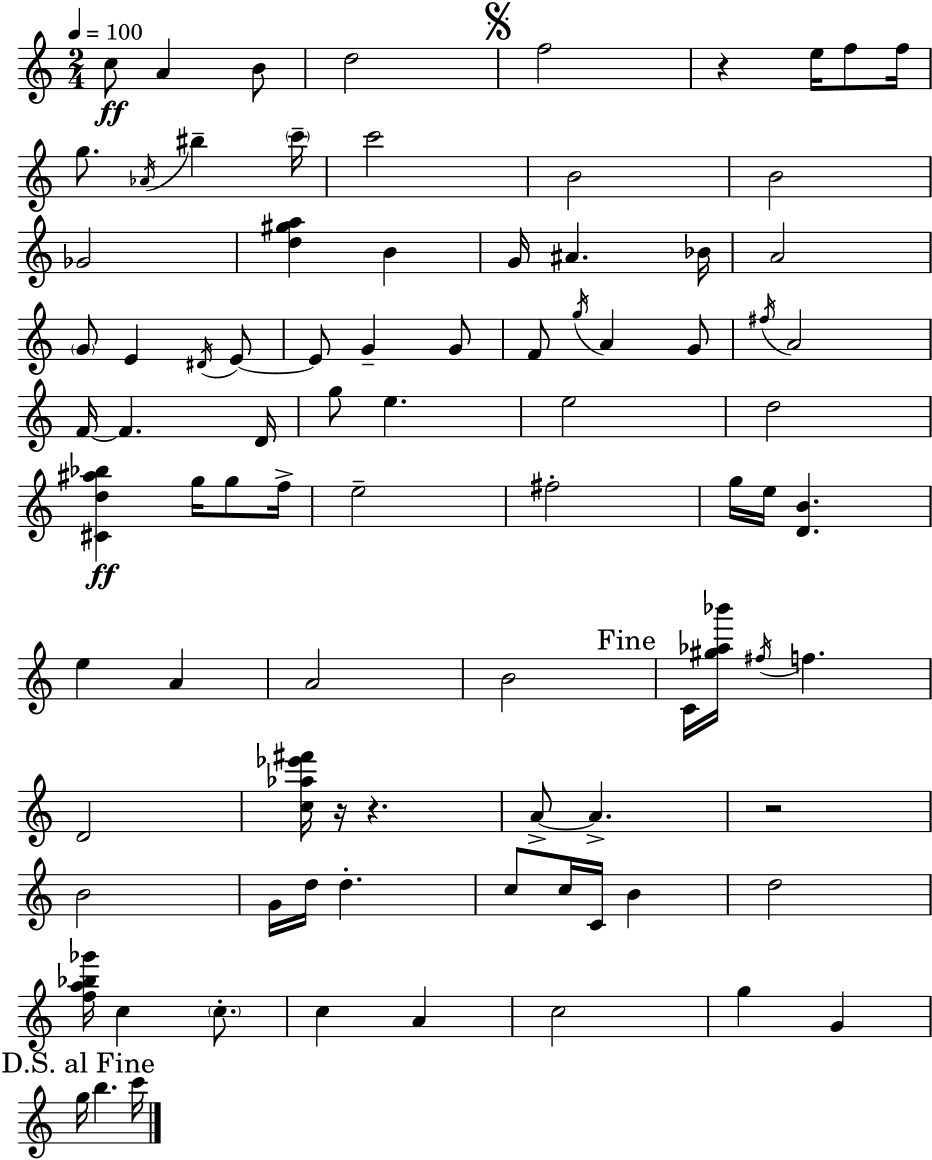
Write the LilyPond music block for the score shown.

{
  \clef treble
  \numericTimeSignature
  \time 2/4
  \key a \minor
  \tempo 4 = 100
  c''8\ff a'4 b'8 | d''2 | \mark \markup { \musicglyph "scripts.segno" } f''2 | r4 e''16 f''8 f''16 | \break g''8. \acciaccatura { aes'16 } bis''4-- \parenthesize c'''16-- | c'''2 | b'2 | b'2 | \break ges'2 | <d'' gis'' a''>4 b'4 | g'16 ais'4. bes'16 | a'2 | \break \parenthesize g'8 e'4 \acciaccatura { dis'16 } e'8~ | e'8 g'4-- g'8 | f'8 \acciaccatura { g''16 } a'4 g'8 | \acciaccatura { fis''16 } a'2 | \break f'16~ f'4. d'16 | g''8 e''4. | e''2 | d''2 | \break <cis' d'' ais'' bes''>4\ff g''16 g''8 f''16-> | e''2-- | fis''2-. | g''16 e''16 <d' b'>4. | \break e''4 a'4 | a'2 | b'2 | \once \override Score.RehearsalMark.break-visibility = #begin-of-line-invisible \once \override Score.RehearsalMark.self-alignment-X = #RIGHT \mark "Fine" c'16 <gis'' aes'' bes'''>16 \acciaccatura { fis''16 } f''4. | \break d'2 | <c'' aes'' ees''' fis'''>16 r16 r4. | a'8->~ a'4.-> | r2 | \break b'2 | g'16 d''16 d''4.-. | c''8 c''16 c'16 b'4 | d''2 | \break <f'' a'' bes'' ges'''>16 c''4 \parenthesize c''8.-. | c''4 a'4 | c''2 | g''4 g'4 | \break g''16 b''4. c'''16 | \once \override Score.RehearsalMark.break-visibility = #begin-of-line-invisible \once \override Score.RehearsalMark.self-alignment-X = #RIGHT \mark "D.S. al Fine" \bar "|."
}